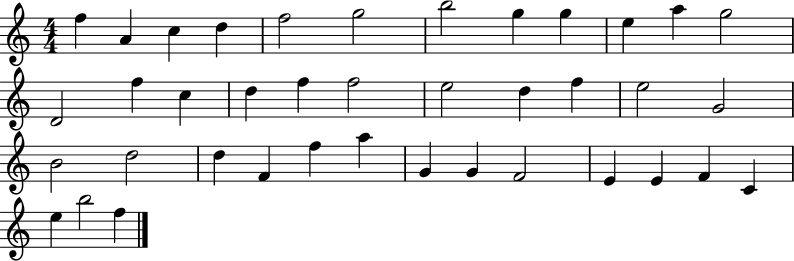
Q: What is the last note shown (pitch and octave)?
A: F5